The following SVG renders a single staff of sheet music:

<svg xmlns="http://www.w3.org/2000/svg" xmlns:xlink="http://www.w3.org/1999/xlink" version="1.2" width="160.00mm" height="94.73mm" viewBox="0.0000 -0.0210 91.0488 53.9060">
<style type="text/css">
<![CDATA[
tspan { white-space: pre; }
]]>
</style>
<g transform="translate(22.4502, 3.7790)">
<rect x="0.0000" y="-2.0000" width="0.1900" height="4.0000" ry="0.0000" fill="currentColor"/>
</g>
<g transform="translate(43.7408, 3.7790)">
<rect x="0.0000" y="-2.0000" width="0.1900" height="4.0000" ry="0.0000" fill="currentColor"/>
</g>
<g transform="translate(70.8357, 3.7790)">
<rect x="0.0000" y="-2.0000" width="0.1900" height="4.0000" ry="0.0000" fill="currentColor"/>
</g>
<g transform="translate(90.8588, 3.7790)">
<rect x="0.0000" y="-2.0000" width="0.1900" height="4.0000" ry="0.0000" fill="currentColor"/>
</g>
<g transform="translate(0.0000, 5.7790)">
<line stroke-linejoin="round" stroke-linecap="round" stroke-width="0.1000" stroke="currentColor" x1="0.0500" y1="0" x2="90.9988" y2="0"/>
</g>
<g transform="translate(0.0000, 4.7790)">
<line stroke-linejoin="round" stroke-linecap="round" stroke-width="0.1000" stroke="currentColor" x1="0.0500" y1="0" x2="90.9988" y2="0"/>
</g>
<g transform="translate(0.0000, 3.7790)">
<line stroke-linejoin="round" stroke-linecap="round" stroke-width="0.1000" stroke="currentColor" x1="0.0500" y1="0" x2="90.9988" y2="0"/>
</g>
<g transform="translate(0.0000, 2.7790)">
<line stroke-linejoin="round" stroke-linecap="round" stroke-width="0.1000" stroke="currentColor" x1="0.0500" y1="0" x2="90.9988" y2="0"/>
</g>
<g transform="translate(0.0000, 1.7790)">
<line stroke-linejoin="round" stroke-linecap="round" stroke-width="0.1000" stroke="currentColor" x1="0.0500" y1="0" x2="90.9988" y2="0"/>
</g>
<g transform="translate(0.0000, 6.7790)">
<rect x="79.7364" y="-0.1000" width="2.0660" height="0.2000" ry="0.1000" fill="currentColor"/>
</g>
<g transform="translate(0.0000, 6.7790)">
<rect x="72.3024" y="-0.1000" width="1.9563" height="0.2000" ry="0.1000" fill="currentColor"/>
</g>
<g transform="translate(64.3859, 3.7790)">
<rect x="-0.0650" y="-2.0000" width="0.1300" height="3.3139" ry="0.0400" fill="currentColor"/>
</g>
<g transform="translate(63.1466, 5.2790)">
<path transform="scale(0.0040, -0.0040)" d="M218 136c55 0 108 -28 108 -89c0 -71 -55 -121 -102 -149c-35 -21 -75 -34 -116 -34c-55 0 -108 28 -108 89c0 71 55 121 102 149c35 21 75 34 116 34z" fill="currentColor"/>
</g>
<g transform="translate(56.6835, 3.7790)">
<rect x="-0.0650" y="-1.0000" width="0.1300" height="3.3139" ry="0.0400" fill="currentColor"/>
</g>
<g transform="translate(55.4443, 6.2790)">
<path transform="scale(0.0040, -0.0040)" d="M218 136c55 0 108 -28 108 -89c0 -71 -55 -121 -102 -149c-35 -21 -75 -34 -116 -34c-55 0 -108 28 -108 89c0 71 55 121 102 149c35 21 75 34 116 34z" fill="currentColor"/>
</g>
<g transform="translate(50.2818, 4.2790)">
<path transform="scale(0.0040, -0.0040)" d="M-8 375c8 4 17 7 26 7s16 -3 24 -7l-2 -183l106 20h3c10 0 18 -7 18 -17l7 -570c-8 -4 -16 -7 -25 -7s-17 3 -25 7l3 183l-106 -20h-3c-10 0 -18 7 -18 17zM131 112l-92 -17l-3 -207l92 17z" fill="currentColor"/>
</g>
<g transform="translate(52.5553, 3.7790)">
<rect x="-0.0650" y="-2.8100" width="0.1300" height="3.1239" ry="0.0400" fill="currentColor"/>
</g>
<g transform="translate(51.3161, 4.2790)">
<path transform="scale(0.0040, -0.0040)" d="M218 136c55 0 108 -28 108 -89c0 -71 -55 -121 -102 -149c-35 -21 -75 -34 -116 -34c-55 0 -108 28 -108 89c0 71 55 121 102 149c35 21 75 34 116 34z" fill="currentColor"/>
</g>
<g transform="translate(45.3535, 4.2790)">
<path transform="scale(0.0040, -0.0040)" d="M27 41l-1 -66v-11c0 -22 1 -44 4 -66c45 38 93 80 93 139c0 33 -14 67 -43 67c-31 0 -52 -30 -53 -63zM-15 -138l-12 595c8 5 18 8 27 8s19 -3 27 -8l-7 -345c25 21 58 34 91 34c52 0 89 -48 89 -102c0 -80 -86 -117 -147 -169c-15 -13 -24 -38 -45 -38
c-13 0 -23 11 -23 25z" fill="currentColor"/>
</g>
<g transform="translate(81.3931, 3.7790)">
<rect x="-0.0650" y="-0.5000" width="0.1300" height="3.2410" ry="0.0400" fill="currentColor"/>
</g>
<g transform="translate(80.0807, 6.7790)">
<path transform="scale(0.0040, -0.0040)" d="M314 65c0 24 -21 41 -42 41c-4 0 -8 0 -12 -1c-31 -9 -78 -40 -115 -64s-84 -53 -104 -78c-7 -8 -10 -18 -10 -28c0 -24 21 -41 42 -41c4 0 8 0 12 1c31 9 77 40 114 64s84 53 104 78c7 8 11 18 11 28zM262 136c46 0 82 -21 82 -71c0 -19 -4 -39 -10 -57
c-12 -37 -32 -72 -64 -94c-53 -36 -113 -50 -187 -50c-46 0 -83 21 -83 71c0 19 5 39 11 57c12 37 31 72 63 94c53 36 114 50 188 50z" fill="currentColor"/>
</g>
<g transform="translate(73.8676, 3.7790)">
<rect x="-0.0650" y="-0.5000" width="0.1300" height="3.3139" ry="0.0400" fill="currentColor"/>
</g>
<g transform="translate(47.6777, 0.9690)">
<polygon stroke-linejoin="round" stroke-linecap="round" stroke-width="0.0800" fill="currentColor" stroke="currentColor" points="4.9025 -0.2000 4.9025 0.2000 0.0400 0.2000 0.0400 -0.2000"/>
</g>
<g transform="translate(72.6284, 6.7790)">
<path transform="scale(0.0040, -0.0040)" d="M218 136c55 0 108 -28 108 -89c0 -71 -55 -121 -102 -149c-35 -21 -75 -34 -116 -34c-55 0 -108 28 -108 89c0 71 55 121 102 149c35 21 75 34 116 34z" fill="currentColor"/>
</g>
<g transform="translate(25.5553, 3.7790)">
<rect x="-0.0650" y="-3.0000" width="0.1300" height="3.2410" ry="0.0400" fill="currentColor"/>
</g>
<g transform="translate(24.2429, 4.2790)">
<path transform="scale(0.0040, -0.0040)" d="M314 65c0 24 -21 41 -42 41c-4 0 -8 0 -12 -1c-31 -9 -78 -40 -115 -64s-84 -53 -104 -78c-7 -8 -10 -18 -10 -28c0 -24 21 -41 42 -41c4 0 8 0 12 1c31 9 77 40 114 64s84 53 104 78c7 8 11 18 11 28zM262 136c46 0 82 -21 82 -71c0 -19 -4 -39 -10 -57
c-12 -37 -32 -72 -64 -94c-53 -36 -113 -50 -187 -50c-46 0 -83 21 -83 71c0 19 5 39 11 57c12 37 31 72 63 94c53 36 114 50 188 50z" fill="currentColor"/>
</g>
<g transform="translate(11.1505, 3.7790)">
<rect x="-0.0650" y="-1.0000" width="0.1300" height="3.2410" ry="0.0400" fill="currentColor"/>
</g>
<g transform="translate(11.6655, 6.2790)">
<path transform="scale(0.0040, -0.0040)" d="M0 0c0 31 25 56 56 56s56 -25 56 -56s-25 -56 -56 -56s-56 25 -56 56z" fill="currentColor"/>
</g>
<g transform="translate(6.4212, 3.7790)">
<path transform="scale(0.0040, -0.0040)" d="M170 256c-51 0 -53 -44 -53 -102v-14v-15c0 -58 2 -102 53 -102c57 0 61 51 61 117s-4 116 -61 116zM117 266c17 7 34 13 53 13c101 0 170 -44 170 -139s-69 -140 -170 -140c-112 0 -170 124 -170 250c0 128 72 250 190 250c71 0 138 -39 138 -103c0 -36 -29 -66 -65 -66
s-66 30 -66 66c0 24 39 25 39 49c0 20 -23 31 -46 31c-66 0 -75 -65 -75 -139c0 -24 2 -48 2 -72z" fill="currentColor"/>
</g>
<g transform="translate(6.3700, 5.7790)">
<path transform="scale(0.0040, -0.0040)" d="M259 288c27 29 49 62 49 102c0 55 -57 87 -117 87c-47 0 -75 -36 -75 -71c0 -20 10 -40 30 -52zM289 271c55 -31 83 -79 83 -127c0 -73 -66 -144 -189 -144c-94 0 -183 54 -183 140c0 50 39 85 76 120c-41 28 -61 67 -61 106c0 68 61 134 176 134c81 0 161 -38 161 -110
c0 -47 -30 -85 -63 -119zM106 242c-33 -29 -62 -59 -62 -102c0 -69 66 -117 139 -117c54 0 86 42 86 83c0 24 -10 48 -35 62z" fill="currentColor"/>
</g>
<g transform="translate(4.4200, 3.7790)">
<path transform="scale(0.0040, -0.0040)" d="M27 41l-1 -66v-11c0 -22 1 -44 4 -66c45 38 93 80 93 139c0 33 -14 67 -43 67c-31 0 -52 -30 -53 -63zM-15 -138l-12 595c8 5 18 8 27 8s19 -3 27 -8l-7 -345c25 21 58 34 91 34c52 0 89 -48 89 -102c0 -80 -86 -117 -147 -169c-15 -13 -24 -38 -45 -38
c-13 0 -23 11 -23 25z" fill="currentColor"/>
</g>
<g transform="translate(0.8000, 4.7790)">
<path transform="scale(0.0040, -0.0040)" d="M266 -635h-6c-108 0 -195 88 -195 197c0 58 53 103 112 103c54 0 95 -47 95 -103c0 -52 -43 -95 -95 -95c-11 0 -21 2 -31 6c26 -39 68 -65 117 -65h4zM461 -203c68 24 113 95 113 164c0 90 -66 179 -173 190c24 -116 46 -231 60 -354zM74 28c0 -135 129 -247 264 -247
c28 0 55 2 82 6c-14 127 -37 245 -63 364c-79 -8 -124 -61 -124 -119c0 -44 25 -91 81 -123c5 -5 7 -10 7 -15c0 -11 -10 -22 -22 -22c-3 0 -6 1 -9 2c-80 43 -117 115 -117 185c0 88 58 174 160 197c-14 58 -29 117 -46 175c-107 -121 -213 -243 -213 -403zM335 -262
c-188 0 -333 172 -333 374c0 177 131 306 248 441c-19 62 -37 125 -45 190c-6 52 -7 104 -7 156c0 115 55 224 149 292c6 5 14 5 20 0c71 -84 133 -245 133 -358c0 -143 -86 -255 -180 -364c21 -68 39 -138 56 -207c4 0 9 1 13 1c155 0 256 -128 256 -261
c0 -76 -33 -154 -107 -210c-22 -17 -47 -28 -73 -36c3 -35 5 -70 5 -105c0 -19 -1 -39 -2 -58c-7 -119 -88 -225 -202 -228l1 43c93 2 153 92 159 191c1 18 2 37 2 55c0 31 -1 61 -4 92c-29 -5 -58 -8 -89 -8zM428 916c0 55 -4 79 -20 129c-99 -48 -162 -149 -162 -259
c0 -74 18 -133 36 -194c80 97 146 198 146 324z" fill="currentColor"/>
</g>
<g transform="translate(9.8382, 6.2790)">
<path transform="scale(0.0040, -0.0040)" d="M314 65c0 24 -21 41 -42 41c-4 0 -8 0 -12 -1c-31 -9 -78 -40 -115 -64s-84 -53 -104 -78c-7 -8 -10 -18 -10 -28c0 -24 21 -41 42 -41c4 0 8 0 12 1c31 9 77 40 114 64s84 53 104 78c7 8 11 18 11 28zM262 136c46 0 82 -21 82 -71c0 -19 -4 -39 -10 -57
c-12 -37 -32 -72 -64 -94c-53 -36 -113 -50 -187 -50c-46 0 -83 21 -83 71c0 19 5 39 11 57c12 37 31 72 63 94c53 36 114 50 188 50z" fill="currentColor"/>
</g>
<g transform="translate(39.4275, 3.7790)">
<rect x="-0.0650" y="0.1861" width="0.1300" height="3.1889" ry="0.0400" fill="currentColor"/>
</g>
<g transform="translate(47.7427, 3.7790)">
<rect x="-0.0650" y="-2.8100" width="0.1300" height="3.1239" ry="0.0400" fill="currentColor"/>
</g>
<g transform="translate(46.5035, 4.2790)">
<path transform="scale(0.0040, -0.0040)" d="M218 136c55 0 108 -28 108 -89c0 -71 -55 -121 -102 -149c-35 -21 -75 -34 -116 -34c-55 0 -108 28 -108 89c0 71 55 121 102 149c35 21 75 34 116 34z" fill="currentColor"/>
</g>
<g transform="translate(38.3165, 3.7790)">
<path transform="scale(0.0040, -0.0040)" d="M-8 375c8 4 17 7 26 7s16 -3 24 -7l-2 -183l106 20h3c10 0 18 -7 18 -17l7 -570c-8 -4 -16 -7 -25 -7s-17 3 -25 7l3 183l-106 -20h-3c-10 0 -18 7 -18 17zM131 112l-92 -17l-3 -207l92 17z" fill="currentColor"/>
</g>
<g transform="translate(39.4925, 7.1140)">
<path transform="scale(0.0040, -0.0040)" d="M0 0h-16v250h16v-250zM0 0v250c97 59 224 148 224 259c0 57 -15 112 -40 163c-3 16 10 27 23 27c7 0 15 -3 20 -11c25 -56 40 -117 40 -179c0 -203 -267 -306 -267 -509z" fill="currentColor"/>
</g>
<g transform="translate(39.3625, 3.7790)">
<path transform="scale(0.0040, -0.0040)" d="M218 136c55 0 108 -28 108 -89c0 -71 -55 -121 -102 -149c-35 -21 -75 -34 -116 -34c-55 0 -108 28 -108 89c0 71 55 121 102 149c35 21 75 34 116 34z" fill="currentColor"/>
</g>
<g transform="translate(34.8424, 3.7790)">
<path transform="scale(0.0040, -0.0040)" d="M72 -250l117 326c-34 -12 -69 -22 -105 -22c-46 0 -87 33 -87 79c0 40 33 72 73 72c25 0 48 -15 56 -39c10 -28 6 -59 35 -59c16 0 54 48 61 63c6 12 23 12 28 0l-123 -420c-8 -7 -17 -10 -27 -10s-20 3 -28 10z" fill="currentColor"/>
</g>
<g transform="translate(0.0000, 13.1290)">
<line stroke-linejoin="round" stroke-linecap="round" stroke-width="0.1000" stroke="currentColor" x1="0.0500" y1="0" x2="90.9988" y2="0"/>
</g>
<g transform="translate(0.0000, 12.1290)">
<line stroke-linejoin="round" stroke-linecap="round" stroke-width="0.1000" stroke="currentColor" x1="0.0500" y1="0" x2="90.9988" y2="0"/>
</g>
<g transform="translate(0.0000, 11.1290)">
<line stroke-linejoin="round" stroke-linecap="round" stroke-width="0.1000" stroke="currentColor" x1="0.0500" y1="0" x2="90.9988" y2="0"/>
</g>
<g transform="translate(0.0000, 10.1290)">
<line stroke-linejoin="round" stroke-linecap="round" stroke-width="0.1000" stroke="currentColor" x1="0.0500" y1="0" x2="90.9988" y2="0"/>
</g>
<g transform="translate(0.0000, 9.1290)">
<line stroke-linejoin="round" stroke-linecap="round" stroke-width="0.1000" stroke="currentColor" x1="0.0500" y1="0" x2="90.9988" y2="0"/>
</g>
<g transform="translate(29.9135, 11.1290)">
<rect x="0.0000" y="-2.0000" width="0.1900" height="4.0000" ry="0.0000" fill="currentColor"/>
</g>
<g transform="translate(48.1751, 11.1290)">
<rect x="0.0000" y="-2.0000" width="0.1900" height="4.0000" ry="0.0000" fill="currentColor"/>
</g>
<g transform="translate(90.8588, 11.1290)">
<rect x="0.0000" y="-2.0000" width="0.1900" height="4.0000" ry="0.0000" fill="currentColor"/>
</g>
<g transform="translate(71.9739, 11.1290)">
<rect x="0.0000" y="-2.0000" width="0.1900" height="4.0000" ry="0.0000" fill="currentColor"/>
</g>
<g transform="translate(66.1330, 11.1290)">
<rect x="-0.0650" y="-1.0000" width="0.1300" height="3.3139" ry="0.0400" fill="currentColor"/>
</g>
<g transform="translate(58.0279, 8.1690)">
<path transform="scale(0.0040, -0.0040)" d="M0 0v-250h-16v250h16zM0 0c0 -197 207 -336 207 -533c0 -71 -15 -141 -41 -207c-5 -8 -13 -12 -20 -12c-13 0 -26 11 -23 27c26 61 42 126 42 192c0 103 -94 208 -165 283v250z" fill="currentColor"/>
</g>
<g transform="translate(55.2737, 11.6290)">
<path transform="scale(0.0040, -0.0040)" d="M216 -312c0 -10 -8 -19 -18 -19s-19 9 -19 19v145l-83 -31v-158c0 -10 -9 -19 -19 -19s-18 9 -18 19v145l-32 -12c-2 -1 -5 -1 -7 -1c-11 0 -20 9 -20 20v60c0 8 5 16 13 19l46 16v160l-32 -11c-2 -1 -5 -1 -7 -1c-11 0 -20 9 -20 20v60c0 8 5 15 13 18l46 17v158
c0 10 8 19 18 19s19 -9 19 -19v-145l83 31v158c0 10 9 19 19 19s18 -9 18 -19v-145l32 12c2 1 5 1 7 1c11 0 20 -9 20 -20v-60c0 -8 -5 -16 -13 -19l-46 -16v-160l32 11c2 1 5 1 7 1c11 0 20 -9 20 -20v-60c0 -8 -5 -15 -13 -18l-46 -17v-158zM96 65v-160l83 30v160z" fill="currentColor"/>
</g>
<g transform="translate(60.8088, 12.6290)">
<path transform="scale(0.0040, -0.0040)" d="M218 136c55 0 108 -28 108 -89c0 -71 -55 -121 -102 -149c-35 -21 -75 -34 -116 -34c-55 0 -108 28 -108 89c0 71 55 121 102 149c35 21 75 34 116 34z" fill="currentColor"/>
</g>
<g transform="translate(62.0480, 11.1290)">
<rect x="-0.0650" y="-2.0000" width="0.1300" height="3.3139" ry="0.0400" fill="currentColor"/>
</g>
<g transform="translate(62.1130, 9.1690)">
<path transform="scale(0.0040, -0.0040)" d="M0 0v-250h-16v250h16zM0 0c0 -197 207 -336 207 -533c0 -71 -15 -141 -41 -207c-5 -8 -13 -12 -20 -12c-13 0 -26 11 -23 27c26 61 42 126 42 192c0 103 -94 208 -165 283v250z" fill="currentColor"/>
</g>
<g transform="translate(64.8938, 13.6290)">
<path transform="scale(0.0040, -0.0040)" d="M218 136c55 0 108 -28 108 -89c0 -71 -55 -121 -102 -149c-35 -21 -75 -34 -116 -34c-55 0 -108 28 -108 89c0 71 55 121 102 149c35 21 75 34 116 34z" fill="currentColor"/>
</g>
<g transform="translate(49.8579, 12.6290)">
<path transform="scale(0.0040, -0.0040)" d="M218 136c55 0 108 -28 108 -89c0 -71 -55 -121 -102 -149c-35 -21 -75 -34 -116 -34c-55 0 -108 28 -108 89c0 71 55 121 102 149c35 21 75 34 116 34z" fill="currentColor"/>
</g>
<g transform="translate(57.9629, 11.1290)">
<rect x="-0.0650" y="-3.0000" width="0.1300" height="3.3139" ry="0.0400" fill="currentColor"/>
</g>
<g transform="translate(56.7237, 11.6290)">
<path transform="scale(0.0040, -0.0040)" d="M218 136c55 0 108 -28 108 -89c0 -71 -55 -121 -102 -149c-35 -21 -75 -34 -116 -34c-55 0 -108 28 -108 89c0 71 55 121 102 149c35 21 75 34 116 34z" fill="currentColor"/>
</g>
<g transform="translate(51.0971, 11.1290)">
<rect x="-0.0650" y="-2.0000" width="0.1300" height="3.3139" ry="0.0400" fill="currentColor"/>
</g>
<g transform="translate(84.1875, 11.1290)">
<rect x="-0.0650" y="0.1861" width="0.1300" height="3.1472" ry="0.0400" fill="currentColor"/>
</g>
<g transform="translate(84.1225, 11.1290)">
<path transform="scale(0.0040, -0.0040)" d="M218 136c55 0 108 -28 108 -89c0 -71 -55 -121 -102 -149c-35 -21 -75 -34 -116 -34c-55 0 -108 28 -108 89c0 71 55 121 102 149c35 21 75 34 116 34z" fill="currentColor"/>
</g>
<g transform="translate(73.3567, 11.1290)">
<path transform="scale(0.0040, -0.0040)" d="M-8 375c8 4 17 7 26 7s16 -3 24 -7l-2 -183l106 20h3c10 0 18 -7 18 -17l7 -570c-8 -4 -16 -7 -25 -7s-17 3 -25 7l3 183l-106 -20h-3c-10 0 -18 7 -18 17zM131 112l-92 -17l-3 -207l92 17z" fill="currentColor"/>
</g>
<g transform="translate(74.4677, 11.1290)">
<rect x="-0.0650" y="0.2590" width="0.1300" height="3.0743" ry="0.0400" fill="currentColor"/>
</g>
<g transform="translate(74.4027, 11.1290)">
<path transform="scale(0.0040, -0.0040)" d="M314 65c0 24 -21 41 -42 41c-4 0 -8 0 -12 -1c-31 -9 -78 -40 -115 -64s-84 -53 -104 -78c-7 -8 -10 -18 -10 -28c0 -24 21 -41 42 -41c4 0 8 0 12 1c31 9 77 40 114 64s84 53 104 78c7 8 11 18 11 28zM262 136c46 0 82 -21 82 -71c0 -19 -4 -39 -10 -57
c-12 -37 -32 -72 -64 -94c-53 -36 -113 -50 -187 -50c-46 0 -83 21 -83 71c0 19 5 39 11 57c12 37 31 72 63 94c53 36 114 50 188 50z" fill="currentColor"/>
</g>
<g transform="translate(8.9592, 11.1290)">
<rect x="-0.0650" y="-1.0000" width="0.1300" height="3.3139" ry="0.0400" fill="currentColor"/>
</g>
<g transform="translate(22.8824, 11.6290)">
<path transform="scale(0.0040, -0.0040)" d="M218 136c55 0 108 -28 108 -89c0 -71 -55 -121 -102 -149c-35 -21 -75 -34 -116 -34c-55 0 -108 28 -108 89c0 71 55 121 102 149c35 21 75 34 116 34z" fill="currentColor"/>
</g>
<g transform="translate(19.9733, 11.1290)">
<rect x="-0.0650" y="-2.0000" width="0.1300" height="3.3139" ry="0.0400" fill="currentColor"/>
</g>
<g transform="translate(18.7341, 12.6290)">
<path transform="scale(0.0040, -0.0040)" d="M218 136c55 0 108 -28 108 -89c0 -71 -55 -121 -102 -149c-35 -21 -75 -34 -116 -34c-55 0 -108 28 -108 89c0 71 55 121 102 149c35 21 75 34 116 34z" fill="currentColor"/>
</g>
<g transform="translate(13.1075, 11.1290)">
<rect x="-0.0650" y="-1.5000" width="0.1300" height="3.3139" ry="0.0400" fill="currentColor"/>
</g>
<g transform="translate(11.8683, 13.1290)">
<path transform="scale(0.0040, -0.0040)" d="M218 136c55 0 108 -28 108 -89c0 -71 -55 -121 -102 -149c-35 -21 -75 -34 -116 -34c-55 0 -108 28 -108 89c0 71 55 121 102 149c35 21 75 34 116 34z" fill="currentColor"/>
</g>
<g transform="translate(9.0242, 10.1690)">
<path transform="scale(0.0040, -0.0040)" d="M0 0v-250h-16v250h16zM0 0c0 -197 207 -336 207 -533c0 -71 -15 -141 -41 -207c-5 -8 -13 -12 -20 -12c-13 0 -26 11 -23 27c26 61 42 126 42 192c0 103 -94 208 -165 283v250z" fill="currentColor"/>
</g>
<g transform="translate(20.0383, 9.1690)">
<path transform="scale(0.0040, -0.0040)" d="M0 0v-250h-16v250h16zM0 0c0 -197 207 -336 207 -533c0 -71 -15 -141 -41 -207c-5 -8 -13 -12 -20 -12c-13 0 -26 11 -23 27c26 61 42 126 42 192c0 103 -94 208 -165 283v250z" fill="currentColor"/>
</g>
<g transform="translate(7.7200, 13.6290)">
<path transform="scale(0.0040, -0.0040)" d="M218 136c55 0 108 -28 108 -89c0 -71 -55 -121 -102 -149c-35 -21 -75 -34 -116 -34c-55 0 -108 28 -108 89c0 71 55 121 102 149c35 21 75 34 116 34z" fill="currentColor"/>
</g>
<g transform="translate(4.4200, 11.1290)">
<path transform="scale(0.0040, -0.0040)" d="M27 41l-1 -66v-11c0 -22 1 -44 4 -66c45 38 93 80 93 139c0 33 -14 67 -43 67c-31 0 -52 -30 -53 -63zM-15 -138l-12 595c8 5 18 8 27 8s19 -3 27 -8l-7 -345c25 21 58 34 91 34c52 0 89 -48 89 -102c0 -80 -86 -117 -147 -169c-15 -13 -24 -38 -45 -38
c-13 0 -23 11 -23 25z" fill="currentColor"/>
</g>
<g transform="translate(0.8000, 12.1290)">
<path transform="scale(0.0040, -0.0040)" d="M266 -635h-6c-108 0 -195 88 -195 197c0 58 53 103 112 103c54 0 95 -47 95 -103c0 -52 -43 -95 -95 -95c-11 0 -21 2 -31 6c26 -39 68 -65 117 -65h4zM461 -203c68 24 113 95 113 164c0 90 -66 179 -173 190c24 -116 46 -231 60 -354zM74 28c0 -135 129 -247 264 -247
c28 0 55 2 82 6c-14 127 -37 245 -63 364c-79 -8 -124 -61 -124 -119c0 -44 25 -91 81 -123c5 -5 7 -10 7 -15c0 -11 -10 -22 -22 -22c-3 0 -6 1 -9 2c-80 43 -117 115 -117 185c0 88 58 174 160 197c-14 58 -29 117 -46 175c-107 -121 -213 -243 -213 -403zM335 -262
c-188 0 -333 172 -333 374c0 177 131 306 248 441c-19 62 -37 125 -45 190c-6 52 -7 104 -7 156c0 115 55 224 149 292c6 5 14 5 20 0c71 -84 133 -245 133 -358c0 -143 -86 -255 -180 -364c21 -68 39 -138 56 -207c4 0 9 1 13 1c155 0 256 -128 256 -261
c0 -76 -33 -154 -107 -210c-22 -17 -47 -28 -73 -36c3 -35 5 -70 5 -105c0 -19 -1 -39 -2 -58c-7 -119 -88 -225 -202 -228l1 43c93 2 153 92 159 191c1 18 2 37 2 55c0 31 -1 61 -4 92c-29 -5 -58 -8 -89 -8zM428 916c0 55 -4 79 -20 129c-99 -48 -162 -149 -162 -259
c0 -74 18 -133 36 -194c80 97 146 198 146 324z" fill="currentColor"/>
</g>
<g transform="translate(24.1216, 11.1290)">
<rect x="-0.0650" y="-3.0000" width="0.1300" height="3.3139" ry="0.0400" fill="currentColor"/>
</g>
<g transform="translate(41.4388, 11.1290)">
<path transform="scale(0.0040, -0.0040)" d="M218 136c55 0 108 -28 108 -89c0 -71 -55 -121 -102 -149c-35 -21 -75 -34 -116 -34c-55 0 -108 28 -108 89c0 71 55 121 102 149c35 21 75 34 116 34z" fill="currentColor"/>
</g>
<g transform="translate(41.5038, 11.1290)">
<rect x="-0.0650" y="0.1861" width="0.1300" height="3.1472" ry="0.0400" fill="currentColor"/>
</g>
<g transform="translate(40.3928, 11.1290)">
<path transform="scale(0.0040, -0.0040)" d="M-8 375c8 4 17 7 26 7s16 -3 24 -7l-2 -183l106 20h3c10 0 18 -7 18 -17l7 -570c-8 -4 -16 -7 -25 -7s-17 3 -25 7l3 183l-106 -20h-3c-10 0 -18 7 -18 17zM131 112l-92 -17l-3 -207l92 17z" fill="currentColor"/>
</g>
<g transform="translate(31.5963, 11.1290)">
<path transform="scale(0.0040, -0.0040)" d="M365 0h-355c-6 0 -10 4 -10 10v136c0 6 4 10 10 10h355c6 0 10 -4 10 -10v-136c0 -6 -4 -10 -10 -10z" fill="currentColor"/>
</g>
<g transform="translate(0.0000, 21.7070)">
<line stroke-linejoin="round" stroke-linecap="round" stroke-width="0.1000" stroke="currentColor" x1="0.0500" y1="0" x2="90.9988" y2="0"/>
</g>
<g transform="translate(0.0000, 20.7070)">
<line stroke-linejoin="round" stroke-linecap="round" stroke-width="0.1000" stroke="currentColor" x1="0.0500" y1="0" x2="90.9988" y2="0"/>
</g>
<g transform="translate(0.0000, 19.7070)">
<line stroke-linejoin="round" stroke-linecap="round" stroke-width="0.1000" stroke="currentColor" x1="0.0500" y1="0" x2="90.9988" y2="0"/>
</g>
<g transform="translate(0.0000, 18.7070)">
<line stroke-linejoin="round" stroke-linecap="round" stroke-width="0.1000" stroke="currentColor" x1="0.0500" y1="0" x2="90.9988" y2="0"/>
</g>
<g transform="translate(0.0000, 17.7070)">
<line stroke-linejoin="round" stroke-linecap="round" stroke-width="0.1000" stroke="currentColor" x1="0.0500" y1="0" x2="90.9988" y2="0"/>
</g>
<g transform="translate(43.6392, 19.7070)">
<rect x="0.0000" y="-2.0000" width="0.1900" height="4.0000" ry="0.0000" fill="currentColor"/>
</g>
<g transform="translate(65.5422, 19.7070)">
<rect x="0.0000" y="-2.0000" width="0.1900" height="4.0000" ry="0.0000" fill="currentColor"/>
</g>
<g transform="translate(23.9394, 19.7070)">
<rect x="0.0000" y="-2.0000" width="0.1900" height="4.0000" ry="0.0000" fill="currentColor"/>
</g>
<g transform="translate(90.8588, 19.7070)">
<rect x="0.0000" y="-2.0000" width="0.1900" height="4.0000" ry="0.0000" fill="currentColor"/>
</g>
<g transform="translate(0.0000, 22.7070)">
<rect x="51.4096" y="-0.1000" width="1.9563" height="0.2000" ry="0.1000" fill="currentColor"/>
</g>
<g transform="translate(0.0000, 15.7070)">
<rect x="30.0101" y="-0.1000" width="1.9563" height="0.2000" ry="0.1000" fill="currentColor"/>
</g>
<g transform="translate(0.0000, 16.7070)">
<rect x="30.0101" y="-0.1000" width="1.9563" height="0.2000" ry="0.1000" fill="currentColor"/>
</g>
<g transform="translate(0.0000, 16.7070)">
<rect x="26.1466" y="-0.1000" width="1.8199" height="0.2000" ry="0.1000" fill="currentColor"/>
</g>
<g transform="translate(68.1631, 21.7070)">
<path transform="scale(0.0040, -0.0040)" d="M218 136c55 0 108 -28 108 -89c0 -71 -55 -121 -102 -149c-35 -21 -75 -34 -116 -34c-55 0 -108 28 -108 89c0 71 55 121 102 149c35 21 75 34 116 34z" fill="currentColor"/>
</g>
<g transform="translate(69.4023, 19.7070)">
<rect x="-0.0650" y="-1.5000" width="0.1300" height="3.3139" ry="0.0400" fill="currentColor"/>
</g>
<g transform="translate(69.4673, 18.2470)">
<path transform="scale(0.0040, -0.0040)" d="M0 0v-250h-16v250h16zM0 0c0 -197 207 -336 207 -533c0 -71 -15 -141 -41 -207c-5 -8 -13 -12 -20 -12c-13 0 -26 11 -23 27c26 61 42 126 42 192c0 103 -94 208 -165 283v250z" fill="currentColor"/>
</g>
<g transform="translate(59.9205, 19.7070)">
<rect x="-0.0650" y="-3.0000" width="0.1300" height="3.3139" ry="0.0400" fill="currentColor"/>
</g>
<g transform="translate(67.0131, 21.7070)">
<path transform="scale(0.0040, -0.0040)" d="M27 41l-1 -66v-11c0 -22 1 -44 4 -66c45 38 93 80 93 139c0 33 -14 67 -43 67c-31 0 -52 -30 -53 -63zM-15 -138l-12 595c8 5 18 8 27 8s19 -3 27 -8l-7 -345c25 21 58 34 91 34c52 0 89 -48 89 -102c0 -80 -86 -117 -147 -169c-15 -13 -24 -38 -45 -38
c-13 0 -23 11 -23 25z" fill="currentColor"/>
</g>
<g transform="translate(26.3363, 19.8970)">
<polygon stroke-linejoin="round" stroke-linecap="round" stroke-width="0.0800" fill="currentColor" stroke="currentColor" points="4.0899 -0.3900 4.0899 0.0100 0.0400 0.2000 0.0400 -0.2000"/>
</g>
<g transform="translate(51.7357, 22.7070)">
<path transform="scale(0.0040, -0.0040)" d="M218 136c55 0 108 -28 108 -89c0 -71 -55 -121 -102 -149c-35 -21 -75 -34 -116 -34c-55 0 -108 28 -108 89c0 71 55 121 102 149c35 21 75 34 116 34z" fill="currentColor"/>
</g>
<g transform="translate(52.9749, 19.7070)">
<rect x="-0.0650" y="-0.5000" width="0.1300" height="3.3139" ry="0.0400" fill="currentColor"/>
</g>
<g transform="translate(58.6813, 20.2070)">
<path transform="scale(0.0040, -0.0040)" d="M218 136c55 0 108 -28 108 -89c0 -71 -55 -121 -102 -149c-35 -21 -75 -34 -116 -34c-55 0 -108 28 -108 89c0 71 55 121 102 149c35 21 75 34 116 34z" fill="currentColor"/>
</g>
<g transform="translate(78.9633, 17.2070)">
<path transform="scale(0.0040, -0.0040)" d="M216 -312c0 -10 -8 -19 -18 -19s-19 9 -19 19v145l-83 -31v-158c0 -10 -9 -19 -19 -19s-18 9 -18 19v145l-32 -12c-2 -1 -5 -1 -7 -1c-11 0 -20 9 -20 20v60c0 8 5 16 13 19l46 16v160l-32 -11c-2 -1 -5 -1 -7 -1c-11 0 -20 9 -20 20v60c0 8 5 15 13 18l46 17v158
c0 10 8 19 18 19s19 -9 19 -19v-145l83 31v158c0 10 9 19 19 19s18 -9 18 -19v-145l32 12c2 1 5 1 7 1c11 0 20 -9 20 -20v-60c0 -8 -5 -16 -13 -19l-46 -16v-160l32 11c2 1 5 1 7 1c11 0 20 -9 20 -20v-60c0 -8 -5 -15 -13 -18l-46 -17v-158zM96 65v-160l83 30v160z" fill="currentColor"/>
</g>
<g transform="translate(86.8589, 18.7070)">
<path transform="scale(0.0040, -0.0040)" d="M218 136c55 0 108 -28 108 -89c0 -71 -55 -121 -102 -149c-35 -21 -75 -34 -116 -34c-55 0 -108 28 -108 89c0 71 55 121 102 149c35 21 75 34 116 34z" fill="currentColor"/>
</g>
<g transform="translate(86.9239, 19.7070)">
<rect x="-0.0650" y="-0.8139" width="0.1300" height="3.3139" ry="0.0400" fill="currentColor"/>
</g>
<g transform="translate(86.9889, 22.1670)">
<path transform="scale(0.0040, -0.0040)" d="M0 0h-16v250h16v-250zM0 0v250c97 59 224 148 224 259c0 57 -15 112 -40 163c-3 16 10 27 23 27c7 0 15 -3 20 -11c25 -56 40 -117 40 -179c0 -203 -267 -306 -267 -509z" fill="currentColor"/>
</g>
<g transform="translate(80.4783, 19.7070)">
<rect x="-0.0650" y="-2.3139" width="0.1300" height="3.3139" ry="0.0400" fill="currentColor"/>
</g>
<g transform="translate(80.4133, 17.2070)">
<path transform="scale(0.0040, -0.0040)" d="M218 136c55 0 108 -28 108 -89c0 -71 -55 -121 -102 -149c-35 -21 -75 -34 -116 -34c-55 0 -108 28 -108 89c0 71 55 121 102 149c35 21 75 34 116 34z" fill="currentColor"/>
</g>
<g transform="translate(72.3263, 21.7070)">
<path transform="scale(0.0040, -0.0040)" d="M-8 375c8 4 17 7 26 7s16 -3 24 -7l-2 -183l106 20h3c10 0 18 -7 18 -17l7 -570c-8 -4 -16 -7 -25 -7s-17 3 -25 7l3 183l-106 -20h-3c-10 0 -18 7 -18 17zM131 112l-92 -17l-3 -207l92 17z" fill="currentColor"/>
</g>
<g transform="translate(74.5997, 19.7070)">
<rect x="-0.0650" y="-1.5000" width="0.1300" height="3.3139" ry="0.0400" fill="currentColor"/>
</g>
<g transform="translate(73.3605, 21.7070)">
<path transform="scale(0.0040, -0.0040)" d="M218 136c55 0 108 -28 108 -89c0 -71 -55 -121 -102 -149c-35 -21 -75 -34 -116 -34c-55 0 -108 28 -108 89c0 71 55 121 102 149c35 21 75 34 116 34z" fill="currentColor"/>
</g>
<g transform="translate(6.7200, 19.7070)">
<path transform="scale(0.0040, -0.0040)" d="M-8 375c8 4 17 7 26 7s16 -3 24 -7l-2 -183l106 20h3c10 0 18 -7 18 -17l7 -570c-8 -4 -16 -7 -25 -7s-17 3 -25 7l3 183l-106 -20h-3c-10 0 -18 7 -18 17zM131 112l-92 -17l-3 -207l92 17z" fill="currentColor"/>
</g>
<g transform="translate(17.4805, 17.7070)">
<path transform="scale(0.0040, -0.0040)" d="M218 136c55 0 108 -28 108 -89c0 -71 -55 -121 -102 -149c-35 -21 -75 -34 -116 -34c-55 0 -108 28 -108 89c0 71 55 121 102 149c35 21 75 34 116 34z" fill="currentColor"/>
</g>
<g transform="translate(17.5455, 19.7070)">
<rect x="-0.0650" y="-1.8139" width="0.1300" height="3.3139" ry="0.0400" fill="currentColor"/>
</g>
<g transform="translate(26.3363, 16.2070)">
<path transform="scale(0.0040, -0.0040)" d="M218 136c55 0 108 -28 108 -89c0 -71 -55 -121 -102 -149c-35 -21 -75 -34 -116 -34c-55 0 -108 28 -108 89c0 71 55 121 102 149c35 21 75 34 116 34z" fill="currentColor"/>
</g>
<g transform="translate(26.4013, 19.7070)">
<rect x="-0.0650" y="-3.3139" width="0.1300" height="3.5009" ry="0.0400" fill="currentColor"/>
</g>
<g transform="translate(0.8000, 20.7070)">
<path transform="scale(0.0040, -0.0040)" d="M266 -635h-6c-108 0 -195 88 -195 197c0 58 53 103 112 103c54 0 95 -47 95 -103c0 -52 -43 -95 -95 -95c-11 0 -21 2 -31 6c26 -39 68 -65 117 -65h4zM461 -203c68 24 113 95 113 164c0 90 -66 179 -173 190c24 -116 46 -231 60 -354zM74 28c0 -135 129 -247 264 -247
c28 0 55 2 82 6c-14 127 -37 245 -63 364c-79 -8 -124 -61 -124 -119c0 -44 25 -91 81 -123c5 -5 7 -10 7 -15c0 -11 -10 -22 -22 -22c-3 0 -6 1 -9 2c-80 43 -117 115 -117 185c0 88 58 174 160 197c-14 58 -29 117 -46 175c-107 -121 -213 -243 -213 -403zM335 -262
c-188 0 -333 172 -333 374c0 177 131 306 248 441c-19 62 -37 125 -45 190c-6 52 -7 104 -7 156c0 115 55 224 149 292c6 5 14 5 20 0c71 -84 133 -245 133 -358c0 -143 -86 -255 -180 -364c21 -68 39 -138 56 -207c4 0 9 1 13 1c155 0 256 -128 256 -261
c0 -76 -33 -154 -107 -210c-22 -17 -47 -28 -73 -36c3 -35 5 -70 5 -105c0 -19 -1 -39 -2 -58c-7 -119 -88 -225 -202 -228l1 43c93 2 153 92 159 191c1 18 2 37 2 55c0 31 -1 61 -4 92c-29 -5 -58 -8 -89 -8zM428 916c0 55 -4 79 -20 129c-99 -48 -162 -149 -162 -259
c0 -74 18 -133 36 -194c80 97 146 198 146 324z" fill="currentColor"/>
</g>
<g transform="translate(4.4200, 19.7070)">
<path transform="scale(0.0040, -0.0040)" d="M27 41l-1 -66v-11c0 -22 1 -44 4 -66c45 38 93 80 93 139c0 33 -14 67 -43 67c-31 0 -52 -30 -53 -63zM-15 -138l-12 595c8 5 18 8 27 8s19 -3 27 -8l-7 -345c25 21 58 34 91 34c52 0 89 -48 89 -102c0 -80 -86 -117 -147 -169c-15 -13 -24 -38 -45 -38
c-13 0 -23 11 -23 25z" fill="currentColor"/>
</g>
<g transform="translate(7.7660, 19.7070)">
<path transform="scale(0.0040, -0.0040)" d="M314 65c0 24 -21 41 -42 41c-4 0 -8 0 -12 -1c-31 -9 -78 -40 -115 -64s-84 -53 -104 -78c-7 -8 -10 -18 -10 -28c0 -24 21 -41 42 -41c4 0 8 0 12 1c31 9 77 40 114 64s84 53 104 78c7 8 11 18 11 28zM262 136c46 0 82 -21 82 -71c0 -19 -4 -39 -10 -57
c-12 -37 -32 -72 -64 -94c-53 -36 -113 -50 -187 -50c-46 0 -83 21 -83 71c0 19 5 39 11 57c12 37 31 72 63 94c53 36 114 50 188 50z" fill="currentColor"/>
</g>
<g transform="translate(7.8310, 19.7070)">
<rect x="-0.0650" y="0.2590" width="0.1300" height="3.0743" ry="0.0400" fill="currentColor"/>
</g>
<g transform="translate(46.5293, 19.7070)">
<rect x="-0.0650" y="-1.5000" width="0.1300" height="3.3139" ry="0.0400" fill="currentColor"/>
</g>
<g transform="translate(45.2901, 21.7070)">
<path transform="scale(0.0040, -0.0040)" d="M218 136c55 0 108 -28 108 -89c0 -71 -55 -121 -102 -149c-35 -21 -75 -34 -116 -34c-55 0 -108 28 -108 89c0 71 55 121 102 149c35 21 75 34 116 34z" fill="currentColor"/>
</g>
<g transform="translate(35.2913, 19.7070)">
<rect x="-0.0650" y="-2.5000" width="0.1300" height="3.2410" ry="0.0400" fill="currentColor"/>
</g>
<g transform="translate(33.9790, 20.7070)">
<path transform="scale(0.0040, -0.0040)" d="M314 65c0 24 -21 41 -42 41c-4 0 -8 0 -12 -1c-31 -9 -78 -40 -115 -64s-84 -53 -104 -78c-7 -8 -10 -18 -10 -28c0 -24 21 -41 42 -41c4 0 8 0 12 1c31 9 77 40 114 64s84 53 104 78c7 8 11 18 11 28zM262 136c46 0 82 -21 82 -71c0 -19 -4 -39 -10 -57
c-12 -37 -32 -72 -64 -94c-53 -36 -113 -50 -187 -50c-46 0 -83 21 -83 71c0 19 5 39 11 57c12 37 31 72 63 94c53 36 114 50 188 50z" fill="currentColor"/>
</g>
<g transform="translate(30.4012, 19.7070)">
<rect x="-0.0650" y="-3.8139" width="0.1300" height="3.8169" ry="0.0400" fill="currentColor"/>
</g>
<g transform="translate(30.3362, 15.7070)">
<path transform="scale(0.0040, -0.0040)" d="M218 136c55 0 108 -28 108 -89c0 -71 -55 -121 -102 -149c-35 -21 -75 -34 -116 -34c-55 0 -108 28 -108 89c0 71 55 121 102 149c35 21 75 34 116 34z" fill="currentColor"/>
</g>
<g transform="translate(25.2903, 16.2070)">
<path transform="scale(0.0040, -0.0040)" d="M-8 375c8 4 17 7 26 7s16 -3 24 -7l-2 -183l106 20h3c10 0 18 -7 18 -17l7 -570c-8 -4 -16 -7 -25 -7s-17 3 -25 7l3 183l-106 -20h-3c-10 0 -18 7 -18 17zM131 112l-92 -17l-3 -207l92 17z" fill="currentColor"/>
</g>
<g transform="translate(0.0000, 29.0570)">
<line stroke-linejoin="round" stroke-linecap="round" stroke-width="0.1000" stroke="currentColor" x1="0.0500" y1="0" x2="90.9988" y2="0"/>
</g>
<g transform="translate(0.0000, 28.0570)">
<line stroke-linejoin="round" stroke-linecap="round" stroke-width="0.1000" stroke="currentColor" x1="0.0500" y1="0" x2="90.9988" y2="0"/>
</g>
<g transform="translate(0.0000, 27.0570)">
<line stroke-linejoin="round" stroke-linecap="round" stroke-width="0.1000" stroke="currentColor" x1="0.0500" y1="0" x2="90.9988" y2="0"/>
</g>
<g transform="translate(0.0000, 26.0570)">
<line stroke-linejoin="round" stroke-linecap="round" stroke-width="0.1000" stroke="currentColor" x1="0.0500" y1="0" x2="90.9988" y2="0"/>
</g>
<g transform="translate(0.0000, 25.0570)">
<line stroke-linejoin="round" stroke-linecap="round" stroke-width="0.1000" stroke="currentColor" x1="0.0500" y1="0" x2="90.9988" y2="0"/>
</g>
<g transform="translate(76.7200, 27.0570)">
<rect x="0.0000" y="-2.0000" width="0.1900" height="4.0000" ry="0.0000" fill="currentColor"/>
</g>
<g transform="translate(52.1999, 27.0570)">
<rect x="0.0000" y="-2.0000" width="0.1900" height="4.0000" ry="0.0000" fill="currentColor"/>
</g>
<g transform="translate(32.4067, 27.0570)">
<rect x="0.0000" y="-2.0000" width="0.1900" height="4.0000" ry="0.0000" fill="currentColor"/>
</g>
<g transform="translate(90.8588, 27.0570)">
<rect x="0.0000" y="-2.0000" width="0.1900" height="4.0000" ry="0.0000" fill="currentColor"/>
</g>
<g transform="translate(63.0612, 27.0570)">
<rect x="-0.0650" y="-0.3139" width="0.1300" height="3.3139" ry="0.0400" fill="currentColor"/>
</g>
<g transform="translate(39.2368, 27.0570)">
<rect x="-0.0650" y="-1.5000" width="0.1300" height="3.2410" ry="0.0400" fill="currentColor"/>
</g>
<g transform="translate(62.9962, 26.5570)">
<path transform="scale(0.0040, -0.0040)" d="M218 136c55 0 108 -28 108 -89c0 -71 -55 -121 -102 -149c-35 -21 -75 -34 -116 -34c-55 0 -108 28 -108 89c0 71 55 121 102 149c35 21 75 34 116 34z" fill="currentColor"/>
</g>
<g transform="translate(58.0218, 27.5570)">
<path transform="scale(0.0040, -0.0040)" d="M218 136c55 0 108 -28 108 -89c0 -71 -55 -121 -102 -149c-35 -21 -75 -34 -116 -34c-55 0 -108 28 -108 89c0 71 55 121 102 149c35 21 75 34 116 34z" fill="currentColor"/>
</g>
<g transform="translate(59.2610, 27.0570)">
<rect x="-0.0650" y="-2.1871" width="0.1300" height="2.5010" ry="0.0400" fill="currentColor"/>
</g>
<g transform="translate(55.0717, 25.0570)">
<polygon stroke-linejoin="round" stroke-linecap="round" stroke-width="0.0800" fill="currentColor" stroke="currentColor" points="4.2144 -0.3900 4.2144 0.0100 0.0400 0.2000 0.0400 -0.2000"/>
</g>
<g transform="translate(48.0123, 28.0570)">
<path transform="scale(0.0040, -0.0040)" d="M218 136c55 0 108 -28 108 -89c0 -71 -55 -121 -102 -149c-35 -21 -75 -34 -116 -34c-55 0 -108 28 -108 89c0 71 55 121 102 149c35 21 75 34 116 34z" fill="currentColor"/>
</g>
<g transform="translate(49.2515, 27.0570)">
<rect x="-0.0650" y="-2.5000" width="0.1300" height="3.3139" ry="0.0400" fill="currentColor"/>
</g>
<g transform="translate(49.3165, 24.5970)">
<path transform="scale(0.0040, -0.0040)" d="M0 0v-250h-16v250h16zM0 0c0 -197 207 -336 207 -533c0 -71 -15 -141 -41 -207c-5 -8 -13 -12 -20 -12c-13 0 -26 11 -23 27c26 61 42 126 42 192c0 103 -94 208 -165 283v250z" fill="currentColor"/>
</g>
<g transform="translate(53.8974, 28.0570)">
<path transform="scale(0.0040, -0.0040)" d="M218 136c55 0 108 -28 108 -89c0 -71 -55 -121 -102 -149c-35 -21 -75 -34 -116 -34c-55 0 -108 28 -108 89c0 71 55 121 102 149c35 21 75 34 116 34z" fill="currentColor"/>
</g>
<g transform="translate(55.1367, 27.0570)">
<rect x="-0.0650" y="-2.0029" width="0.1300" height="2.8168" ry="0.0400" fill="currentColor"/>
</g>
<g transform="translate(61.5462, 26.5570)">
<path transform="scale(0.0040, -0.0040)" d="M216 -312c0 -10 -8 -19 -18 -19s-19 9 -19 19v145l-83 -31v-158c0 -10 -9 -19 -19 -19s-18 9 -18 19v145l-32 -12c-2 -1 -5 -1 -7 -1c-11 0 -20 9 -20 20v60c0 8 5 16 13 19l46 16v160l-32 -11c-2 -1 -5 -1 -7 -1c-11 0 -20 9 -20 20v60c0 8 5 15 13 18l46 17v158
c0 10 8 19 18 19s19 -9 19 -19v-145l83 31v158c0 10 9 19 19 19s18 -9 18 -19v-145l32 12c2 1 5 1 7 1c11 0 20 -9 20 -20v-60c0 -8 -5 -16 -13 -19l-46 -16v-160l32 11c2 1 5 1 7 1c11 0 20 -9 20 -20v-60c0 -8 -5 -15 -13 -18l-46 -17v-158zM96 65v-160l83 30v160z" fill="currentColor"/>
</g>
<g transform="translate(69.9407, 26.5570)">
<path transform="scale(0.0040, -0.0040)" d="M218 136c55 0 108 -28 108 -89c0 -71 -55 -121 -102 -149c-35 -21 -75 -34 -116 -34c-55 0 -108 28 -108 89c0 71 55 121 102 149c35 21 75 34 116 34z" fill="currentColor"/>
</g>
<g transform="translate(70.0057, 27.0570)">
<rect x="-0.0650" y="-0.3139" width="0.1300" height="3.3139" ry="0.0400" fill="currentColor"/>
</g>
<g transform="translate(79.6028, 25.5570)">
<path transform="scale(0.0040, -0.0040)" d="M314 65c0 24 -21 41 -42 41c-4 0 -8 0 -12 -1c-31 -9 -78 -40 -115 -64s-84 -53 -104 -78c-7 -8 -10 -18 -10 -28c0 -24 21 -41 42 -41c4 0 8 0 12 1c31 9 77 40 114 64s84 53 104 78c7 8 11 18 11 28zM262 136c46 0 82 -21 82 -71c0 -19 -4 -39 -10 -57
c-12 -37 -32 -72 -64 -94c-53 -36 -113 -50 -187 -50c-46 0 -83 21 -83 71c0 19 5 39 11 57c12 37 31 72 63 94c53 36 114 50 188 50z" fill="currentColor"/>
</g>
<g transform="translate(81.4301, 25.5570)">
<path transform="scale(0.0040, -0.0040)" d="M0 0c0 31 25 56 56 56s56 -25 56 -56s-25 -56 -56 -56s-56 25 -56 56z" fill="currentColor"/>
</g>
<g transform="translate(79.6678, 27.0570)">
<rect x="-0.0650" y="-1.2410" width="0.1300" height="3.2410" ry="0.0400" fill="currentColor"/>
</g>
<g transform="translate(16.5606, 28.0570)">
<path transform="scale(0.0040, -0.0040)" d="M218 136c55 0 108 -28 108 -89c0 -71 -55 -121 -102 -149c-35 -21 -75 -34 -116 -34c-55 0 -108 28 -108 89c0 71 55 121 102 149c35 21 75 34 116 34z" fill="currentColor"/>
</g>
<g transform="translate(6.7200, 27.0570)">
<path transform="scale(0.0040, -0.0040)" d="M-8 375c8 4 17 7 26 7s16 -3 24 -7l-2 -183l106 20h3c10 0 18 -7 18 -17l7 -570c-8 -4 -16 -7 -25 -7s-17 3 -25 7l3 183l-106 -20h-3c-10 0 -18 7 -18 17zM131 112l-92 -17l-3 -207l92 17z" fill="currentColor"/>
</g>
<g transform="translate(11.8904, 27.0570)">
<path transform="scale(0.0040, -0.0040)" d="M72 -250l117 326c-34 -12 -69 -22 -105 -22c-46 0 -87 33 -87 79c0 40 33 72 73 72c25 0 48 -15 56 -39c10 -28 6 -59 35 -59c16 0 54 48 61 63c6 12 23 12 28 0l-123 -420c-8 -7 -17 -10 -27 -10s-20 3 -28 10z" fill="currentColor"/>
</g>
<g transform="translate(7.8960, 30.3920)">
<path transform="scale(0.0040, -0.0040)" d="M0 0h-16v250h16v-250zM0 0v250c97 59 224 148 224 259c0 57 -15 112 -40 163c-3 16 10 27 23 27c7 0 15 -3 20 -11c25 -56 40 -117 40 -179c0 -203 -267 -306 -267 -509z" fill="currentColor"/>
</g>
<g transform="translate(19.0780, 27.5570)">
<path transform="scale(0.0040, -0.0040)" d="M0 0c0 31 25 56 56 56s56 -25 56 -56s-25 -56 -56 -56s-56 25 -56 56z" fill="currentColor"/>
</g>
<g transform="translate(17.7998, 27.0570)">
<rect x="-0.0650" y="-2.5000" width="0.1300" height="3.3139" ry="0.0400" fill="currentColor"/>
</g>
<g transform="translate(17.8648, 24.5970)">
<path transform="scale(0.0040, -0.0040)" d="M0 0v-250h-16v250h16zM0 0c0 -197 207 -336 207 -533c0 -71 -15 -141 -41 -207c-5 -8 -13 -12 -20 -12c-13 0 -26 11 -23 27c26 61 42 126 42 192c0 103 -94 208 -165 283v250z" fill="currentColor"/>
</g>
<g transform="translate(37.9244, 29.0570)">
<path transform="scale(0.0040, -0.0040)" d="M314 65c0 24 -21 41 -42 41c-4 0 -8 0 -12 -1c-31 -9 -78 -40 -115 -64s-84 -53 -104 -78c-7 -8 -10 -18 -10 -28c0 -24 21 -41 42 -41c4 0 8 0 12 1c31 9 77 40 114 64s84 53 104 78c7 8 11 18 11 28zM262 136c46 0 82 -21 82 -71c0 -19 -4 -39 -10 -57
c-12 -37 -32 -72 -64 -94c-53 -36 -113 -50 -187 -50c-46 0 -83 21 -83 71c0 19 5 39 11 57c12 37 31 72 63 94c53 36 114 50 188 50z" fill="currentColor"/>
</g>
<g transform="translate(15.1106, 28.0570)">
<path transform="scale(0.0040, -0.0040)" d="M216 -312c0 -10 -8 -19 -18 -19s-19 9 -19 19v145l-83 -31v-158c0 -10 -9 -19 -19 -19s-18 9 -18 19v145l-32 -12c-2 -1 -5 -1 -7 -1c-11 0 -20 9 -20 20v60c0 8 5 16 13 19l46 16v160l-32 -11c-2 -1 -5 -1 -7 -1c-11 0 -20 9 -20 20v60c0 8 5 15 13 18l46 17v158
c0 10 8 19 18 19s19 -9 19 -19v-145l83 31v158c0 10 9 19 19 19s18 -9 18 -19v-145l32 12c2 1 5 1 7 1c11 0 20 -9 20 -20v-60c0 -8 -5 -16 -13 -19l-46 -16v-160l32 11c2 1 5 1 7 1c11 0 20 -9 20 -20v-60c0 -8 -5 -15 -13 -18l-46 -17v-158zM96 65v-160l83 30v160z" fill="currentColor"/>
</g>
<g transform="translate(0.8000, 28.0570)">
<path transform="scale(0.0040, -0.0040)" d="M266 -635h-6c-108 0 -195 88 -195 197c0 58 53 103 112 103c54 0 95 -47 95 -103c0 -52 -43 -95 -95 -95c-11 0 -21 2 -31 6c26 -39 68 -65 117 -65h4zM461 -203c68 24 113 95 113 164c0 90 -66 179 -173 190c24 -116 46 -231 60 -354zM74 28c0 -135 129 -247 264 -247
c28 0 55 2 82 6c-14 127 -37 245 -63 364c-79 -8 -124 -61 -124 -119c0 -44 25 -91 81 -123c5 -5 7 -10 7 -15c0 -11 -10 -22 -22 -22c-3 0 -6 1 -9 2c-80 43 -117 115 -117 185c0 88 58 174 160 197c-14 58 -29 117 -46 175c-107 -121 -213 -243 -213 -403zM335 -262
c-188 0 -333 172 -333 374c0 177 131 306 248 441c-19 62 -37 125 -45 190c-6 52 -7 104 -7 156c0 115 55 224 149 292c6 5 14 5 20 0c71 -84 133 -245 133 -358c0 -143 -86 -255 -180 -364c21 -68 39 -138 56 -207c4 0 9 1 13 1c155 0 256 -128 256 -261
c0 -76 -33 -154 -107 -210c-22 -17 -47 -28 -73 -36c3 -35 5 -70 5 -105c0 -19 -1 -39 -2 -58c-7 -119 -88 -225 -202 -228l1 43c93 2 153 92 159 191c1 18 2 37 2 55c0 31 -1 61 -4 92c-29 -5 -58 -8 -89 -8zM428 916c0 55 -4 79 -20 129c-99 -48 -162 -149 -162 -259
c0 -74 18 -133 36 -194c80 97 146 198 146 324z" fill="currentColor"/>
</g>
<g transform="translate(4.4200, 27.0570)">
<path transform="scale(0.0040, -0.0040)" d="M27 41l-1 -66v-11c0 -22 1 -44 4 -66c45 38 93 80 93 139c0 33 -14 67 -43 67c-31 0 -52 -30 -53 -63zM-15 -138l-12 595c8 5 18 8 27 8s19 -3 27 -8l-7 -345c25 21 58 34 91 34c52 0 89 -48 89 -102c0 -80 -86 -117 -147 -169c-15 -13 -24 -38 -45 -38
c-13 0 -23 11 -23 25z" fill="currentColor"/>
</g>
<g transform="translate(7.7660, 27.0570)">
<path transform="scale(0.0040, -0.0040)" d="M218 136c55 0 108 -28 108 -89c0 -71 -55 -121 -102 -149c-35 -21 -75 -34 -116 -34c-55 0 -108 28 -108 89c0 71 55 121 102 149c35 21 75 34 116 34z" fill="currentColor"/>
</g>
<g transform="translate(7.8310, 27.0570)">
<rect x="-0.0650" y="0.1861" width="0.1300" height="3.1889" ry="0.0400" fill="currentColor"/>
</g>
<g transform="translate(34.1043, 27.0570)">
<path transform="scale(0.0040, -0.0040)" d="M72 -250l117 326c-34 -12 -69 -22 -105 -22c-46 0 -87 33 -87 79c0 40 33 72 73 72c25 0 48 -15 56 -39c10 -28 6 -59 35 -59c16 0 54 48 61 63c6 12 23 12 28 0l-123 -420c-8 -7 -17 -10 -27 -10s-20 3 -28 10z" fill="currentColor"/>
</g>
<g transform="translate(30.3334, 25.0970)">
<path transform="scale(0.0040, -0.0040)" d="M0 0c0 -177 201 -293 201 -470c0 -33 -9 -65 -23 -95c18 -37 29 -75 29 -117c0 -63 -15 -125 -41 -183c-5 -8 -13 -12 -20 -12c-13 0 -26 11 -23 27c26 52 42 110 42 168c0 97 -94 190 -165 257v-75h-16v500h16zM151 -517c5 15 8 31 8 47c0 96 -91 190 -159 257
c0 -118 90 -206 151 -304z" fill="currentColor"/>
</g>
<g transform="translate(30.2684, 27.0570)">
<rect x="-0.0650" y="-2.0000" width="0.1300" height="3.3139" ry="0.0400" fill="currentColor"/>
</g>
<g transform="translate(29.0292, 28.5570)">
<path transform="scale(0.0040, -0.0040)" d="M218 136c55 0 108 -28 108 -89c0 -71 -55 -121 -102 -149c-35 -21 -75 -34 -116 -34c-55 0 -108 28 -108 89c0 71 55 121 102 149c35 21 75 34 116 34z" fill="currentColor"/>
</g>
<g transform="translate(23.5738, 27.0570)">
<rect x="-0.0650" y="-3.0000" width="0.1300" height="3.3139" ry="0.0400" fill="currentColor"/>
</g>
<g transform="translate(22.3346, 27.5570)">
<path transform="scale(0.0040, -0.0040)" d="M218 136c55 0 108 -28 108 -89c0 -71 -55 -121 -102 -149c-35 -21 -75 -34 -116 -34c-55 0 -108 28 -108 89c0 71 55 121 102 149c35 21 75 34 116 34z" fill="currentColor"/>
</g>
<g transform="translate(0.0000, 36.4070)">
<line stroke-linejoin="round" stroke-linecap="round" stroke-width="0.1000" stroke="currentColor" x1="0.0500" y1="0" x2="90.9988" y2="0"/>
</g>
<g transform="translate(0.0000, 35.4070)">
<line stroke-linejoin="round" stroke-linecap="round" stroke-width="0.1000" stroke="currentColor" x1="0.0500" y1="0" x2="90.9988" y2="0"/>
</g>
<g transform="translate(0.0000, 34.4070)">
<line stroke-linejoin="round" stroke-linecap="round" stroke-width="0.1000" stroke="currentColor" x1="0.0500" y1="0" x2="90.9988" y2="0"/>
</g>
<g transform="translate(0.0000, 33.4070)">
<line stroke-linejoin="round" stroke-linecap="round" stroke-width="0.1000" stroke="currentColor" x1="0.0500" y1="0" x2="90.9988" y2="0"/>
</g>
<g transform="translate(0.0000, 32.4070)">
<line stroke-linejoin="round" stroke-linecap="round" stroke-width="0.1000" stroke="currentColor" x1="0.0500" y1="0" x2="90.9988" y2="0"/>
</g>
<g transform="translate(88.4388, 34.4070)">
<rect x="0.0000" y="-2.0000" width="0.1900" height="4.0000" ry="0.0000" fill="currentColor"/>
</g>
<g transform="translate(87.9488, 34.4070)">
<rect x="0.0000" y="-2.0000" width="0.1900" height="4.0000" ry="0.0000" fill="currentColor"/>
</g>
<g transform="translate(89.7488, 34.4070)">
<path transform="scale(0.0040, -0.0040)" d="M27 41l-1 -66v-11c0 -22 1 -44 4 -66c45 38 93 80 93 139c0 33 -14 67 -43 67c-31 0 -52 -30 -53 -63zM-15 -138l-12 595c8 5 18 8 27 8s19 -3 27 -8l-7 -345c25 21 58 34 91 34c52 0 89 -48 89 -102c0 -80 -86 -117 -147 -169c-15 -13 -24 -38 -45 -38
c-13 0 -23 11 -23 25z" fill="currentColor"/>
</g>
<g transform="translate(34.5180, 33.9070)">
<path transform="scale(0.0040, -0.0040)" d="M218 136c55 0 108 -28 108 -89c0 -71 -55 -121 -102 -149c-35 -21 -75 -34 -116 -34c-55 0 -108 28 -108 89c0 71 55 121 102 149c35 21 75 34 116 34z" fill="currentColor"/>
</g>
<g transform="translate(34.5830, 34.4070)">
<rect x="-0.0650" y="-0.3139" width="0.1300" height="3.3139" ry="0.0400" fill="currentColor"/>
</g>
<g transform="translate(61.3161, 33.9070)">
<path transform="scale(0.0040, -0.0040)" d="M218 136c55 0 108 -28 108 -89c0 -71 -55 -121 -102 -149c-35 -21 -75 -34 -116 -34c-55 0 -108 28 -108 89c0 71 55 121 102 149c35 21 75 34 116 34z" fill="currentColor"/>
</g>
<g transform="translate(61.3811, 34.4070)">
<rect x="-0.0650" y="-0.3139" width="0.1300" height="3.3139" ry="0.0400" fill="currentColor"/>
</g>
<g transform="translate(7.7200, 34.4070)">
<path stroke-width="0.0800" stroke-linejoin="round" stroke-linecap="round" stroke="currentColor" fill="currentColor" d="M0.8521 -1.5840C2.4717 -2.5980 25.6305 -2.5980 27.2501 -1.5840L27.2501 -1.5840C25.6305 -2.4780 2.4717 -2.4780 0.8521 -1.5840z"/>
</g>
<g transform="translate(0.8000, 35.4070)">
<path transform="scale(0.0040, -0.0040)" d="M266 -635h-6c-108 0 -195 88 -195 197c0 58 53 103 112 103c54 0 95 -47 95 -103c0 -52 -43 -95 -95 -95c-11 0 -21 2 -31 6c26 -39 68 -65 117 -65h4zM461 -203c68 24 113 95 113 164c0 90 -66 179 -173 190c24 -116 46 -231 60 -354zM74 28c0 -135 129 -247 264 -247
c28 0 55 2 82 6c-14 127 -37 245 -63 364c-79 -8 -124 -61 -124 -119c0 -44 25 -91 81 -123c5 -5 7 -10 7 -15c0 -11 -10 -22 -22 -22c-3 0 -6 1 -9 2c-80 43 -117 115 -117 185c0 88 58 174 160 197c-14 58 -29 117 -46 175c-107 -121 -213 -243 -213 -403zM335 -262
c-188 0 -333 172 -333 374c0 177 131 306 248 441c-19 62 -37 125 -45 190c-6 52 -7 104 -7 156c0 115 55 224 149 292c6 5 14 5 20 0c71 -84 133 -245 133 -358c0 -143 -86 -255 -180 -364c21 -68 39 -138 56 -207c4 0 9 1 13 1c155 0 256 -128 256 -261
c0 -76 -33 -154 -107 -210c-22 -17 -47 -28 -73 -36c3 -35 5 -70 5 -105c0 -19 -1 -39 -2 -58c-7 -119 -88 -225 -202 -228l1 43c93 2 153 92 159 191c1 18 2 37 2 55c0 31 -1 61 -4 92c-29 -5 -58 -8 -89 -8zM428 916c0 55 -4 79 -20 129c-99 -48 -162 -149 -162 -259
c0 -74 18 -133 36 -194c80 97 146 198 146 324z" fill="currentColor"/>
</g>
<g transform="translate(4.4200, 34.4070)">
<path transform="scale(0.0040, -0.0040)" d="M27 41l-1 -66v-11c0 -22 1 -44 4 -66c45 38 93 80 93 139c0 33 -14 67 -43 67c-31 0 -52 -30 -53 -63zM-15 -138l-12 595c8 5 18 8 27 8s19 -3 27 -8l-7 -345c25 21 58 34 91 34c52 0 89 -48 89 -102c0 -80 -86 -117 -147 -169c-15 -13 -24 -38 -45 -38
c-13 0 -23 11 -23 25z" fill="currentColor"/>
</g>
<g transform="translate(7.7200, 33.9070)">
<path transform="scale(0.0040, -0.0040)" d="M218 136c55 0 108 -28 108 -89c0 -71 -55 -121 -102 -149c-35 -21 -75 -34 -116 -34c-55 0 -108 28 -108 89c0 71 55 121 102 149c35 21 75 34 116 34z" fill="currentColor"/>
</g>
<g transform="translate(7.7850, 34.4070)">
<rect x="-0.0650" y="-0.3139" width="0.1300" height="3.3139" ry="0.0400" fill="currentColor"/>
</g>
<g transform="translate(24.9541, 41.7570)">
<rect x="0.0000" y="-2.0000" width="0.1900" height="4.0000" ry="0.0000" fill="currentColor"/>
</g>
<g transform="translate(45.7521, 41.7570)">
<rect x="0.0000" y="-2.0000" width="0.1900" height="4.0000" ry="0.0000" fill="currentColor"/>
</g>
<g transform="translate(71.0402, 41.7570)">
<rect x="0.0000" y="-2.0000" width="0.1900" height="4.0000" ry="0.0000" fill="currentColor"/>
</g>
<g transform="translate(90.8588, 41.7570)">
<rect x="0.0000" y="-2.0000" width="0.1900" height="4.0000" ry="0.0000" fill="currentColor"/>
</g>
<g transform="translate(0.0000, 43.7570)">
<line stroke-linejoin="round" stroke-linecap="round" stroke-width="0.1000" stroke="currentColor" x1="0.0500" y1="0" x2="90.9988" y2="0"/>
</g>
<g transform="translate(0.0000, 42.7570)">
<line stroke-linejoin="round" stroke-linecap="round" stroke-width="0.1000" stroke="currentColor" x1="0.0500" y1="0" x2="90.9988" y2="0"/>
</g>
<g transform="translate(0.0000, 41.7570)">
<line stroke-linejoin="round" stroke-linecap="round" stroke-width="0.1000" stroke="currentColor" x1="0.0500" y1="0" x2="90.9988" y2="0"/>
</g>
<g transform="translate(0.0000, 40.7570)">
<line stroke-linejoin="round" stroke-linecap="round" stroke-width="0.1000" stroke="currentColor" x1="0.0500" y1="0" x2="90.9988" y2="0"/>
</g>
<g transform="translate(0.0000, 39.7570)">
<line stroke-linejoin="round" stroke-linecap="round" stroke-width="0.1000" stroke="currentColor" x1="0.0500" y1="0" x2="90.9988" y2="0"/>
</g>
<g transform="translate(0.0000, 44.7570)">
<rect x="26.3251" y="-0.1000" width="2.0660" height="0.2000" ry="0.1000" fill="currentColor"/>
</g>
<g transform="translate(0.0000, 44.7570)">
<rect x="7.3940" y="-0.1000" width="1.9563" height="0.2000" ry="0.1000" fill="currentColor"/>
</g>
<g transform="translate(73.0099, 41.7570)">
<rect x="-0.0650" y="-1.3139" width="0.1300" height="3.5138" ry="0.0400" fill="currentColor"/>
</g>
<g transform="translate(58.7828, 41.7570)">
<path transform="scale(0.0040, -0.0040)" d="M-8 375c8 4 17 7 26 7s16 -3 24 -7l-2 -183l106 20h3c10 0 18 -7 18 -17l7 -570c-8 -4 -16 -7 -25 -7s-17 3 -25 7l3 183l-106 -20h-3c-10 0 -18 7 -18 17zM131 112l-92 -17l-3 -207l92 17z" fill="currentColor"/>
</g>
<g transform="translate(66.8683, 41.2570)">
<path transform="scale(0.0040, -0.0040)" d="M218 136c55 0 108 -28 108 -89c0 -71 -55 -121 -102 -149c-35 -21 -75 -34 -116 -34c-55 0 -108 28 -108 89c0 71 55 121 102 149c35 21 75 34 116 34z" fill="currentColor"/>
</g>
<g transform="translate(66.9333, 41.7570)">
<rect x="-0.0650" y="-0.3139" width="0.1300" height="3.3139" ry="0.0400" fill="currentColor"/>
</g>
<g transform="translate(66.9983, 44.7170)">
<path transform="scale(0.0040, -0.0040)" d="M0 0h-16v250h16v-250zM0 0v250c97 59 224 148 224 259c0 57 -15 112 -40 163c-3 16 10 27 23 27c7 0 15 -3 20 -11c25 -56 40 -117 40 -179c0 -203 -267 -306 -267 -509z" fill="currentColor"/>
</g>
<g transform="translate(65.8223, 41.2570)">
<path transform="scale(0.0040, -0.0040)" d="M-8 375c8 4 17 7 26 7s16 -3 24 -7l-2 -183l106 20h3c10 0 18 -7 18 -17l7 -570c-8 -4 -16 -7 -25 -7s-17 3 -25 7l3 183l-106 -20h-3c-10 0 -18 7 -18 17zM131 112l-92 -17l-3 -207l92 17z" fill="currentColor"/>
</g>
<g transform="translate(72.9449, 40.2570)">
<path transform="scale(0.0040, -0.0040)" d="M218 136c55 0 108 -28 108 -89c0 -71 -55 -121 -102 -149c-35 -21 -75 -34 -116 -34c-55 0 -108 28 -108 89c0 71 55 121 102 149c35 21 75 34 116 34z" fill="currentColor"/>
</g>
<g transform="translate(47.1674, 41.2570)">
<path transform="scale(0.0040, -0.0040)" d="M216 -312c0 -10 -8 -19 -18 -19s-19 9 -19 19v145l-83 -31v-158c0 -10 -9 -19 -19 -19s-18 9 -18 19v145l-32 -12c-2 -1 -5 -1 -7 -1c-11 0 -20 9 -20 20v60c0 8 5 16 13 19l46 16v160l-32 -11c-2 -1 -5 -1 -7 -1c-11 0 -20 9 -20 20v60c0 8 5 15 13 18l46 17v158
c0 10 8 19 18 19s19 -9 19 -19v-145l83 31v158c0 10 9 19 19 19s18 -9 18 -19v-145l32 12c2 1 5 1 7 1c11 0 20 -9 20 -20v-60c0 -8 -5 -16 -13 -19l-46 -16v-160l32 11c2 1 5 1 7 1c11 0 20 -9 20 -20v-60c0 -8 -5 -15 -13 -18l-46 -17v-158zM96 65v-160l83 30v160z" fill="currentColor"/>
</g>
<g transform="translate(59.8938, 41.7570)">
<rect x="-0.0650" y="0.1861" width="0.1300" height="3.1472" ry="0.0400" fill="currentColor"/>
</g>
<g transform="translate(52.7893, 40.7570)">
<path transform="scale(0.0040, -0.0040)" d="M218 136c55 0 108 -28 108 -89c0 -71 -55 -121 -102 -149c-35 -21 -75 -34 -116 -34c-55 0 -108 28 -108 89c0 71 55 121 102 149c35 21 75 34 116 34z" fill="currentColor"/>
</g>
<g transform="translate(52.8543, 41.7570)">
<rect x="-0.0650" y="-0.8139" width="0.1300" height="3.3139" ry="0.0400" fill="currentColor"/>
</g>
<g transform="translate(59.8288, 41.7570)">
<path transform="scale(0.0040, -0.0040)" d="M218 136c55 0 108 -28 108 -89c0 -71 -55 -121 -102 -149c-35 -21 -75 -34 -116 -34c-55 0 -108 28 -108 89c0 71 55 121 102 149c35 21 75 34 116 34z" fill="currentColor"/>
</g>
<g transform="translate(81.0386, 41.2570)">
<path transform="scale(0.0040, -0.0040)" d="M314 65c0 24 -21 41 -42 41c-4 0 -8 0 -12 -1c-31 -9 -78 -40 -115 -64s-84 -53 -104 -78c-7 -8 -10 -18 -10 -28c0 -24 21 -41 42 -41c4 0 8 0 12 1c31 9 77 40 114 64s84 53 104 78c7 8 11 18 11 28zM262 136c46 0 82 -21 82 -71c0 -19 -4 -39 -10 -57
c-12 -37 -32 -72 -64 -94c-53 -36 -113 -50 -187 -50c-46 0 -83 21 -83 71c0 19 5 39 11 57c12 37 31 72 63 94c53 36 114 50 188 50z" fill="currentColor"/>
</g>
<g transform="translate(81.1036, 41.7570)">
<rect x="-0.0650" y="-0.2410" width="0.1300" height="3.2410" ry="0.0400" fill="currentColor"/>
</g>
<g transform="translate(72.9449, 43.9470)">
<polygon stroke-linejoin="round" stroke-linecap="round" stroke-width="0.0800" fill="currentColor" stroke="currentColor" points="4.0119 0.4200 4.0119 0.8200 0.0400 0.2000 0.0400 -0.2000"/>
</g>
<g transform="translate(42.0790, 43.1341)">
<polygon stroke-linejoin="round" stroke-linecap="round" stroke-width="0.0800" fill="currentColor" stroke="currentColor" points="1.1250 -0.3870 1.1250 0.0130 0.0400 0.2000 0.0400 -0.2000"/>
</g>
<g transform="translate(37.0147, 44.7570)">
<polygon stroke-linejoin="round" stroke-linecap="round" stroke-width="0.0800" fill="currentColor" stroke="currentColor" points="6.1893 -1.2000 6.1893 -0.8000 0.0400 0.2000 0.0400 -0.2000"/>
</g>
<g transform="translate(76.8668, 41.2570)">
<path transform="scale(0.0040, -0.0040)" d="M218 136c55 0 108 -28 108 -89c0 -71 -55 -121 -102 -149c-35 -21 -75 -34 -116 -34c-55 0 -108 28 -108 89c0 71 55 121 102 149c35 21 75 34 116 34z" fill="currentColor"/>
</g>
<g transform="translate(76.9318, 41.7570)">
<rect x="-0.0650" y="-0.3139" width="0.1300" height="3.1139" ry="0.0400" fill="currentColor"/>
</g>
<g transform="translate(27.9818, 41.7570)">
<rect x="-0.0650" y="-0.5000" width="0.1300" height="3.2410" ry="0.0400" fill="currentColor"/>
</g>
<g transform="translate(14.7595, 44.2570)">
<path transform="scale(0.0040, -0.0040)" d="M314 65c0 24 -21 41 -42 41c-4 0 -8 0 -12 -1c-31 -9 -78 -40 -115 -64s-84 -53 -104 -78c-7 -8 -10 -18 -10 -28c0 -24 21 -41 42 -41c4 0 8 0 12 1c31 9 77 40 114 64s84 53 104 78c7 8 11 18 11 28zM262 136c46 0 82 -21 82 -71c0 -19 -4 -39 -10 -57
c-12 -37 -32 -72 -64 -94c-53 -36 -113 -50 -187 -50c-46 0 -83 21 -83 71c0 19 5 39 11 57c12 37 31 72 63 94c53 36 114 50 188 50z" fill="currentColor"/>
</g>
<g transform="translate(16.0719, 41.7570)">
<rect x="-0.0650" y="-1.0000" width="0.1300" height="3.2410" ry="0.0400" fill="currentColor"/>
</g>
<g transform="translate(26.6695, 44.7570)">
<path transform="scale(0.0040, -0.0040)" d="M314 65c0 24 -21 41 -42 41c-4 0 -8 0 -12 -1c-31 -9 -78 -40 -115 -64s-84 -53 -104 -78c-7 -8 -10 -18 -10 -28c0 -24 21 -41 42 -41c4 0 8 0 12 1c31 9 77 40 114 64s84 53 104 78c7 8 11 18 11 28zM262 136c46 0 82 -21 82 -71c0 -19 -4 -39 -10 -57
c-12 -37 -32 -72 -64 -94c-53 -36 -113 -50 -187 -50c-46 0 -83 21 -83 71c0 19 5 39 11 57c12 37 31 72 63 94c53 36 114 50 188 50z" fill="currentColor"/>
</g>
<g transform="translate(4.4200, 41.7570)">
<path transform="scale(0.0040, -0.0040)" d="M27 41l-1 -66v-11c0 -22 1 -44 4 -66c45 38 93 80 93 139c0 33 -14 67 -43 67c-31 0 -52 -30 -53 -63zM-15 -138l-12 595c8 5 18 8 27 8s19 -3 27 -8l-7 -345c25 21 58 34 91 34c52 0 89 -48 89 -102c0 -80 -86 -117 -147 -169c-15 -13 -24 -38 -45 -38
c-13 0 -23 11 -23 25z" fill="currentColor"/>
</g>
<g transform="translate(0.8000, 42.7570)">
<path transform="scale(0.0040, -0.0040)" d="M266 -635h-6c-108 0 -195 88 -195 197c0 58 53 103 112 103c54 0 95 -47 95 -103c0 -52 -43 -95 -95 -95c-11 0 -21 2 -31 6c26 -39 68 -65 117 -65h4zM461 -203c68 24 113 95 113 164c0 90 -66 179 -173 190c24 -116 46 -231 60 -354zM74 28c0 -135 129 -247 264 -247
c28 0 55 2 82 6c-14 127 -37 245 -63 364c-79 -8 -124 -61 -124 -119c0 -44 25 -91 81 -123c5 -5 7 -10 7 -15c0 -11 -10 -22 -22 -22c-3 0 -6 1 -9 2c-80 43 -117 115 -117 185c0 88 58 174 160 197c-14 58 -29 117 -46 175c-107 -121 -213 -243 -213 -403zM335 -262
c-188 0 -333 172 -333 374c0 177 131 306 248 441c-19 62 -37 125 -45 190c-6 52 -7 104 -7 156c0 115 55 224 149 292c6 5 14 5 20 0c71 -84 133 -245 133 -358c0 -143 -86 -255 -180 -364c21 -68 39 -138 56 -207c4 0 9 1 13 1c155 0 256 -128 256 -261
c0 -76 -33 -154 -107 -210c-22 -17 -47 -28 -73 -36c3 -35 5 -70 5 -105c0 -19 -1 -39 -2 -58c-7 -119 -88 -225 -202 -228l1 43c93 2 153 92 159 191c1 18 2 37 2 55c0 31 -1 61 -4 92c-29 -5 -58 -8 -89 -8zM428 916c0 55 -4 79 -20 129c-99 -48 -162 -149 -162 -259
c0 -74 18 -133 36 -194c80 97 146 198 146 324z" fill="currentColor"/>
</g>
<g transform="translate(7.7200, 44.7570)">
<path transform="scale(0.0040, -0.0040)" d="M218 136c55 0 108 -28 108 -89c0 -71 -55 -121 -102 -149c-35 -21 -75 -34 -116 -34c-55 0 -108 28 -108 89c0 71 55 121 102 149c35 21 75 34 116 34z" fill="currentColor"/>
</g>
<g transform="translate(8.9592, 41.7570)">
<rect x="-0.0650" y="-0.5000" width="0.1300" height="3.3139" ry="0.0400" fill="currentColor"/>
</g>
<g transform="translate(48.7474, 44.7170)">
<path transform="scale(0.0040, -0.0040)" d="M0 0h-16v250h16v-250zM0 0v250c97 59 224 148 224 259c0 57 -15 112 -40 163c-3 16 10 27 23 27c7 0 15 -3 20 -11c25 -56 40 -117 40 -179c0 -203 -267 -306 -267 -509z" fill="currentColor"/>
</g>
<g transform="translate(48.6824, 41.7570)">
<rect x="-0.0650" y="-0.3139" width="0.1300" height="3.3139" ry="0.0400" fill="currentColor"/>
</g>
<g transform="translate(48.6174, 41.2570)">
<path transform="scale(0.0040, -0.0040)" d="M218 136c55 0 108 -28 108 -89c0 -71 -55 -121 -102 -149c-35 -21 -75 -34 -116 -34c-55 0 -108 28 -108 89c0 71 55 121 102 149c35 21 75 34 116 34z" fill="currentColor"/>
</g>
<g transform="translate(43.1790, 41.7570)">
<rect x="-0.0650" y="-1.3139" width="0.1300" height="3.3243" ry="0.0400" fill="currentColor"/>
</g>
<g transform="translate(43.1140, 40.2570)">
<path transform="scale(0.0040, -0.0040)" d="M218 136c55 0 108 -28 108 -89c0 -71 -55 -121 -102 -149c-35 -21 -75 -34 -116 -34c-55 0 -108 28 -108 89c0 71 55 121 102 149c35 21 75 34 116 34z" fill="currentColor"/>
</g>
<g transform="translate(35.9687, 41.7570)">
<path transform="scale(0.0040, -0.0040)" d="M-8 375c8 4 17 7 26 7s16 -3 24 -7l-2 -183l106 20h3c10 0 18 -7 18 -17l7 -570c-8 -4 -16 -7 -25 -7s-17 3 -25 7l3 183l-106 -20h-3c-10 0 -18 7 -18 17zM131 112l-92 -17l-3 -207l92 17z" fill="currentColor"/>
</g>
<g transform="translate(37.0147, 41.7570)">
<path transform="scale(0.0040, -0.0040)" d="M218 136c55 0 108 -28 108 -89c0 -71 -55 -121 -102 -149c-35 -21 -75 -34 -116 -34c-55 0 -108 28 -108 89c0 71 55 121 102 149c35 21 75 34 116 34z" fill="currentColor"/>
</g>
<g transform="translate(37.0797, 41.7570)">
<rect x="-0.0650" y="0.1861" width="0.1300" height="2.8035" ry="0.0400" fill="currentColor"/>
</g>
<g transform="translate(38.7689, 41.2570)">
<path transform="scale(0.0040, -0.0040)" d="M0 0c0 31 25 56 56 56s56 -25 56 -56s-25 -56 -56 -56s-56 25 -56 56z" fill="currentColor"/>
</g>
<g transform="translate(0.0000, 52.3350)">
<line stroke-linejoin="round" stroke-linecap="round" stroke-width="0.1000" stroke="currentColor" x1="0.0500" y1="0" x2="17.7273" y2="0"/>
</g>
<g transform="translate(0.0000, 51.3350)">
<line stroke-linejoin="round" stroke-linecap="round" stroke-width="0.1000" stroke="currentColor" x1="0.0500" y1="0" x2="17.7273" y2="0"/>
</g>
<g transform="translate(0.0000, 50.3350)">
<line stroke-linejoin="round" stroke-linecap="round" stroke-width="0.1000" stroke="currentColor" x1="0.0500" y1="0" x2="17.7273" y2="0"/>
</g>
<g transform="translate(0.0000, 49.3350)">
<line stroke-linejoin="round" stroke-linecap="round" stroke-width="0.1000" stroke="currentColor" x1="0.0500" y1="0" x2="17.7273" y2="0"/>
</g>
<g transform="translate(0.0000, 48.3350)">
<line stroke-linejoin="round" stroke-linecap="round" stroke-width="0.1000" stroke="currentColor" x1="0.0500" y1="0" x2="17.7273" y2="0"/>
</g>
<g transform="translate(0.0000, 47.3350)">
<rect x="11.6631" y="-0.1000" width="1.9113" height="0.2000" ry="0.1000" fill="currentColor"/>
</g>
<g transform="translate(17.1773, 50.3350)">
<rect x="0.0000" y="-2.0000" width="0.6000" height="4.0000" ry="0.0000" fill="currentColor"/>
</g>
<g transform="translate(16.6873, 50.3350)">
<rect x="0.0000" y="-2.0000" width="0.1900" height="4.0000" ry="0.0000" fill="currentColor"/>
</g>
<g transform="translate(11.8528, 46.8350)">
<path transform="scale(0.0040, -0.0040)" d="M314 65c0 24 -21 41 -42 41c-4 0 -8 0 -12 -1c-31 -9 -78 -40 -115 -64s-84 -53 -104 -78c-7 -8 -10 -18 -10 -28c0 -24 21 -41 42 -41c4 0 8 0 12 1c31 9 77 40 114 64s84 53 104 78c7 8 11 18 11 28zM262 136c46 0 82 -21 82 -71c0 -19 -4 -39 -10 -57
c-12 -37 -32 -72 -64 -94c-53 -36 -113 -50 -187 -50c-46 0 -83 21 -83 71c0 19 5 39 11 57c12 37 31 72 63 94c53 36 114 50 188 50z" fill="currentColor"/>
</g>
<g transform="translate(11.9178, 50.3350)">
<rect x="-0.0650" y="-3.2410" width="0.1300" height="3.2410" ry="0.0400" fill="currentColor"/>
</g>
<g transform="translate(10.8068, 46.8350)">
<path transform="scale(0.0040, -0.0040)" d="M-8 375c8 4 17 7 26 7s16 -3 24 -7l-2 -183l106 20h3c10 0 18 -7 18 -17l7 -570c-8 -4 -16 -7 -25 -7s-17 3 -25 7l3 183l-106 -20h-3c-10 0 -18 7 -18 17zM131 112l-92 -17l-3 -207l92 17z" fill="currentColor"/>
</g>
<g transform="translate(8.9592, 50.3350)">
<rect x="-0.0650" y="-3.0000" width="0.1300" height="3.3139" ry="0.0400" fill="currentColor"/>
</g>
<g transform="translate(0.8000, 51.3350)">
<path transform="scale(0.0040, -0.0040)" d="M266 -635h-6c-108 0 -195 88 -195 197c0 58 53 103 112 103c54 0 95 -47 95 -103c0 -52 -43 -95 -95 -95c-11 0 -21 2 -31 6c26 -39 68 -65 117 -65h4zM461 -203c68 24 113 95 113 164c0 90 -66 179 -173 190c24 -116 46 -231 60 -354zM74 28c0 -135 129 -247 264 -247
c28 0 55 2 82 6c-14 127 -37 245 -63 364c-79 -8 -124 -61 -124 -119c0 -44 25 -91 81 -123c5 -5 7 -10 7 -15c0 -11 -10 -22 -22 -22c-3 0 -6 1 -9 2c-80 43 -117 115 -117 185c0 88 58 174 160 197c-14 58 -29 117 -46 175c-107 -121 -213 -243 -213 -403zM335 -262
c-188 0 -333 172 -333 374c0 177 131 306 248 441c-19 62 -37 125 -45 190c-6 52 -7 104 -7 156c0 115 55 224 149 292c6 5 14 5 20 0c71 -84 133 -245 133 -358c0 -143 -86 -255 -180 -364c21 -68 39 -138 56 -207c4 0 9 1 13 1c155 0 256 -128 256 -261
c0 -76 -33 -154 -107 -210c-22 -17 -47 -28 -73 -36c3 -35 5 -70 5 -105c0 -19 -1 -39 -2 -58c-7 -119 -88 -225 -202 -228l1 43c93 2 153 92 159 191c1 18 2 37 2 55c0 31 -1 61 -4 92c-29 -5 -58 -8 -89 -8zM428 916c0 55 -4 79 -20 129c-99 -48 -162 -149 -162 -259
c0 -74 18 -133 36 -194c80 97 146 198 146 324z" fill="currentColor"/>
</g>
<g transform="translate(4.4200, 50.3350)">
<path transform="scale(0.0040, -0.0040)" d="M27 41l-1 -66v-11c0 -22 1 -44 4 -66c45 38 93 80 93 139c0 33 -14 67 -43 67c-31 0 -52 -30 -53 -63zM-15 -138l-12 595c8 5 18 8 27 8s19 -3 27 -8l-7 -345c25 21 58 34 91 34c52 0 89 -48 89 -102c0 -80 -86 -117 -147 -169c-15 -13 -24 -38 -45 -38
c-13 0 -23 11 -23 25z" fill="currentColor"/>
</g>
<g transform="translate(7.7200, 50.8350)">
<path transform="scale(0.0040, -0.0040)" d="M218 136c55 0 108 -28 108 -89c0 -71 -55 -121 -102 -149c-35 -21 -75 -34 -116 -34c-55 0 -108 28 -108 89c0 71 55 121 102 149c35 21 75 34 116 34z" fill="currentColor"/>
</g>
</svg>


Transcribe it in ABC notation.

X:1
T:
M:6/8
L:1/8
K:F
D6 | A4 z =B | _A =A D2 F2 | C2 C4 |
D E2 F A2 | z4 =B2 | F2 ^A F D2 | =B4 =B2 |
=B4 f2 | =b c' G4 | E2 C2 A2 | _E =E2 ^g2 d |
=B z ^G3/2 A2 F/2 | z E4 G | G A ^c2 ^c2 | e6 |
c2- c2 c2 ||
K:F
C2 D4 | C4 =B3/2 e/2 | ^c d2 =B2 =c | e c c4 |
A2 =b4 |]